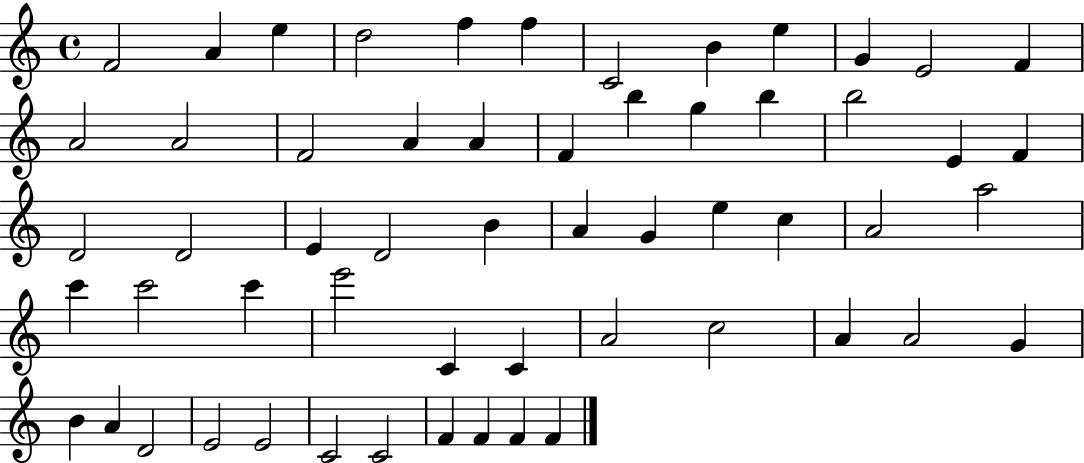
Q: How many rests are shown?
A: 0